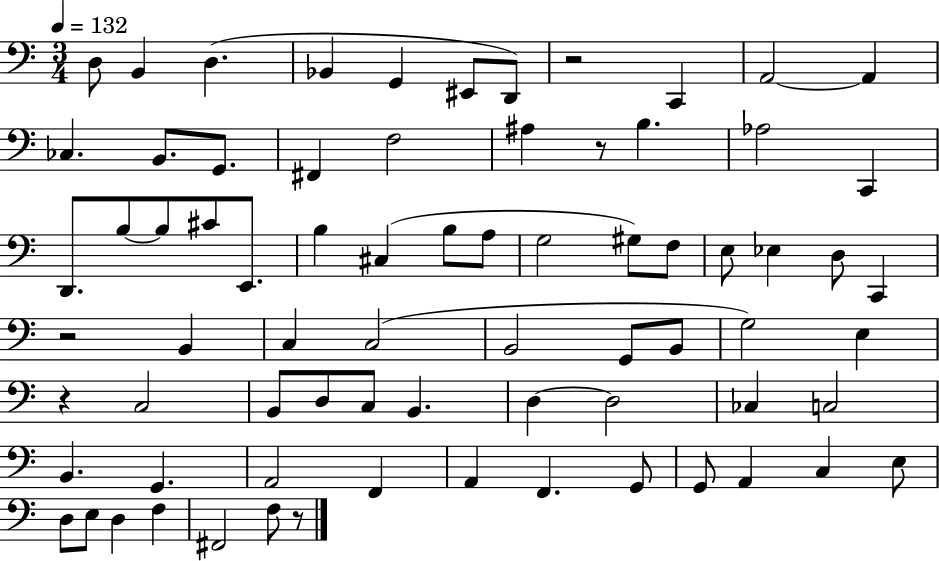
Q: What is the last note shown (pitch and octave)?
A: F3